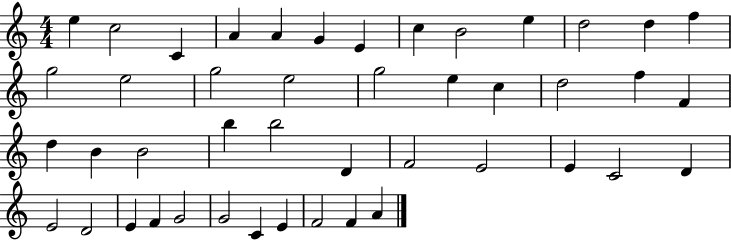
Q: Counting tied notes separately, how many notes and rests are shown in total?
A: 45